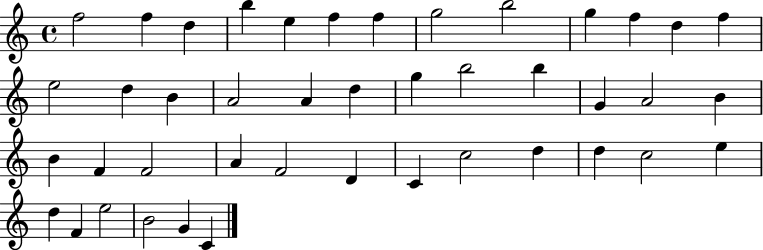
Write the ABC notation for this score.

X:1
T:
M:C
L:1/8
K:C
f4 f2 d2 | b2 e2 f2 f2 | g4 b4 | g2 f2 d2 f2 |
e4 d2 B2 | A4 A2 d2 | g2 b4 b2 | G2 A4 B2 |
B2 F2 F4 | A2 F4 D2 | C2 c4 d2 | d2 c4 e2 |
d2 F2 e4 | B4 G2 C2 |]